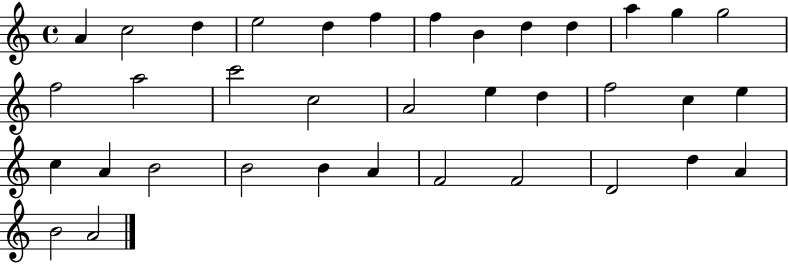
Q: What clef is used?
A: treble